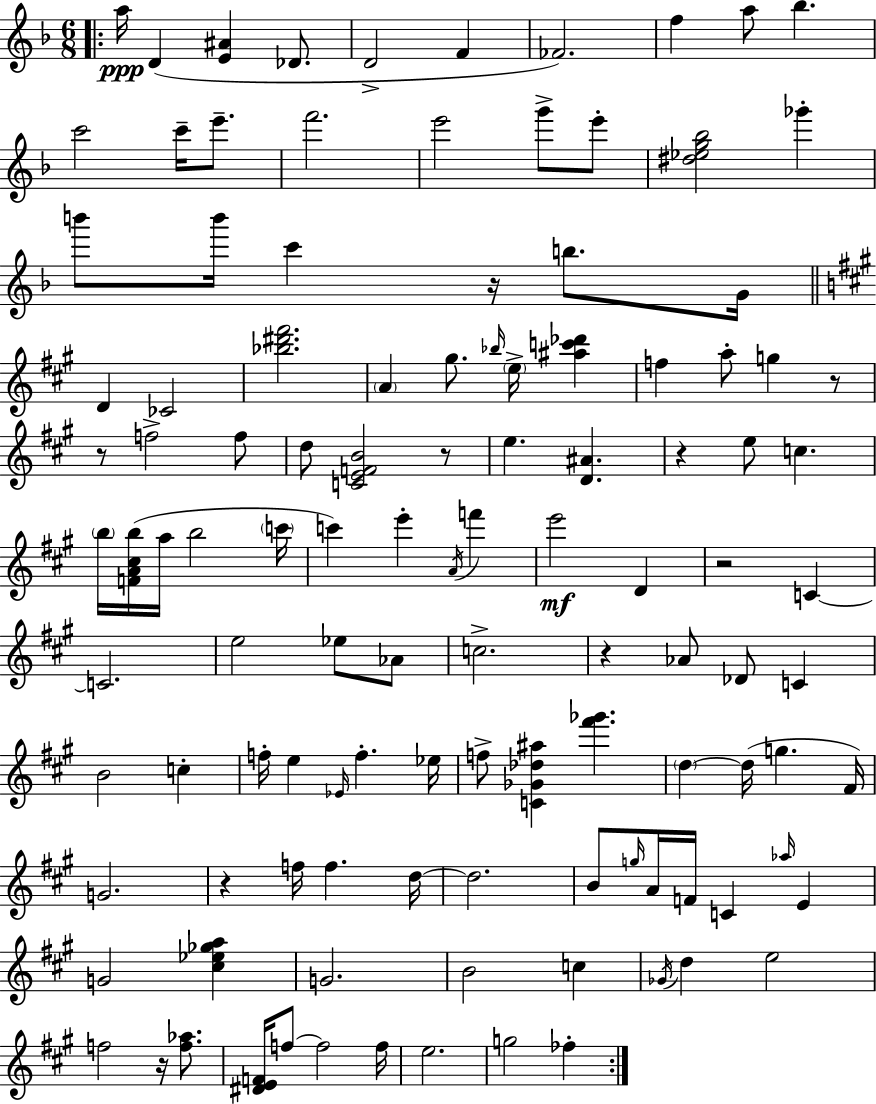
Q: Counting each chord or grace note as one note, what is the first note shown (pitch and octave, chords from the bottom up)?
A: A5